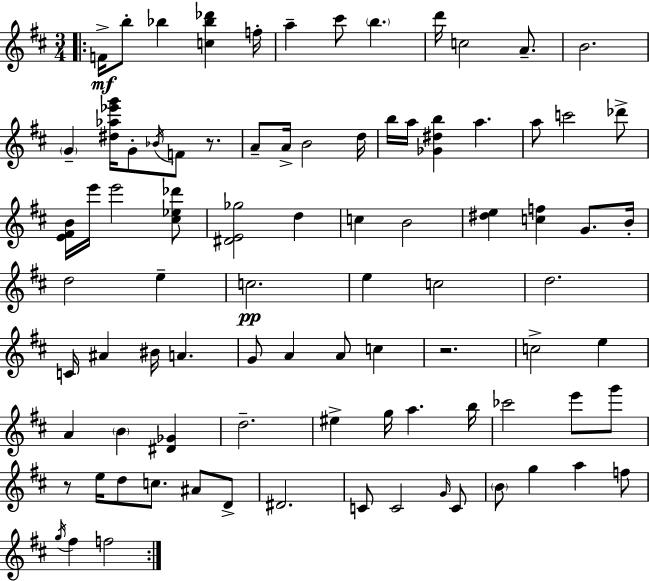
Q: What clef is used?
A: treble